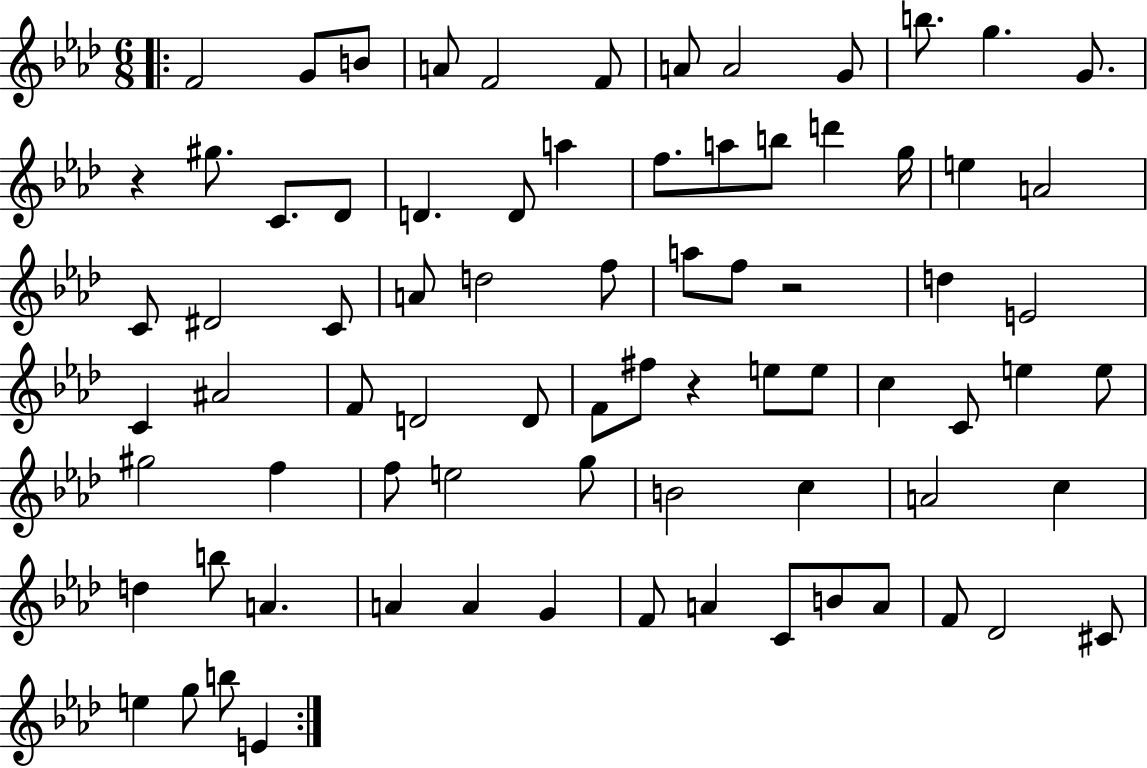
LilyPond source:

{
  \clef treble
  \numericTimeSignature
  \time 6/8
  \key aes \major
  \repeat volta 2 { \bar ".|:" f'2 g'8 b'8 | a'8 f'2 f'8 | a'8 a'2 g'8 | b''8. g''4. g'8. | \break r4 gis''8. c'8. des'8 | d'4. d'8 a''4 | f''8. a''8 b''8 d'''4 g''16 | e''4 a'2 | \break c'8 dis'2 c'8 | a'8 d''2 f''8 | a''8 f''8 r2 | d''4 e'2 | \break c'4 ais'2 | f'8 d'2 d'8 | f'8 fis''8 r4 e''8 e''8 | c''4 c'8 e''4 e''8 | \break gis''2 f''4 | f''8 e''2 g''8 | b'2 c''4 | a'2 c''4 | \break d''4 b''8 a'4. | a'4 a'4 g'4 | f'8 a'4 c'8 b'8 a'8 | f'8 des'2 cis'8 | \break e''4 g''8 b''8 e'4 | }
}